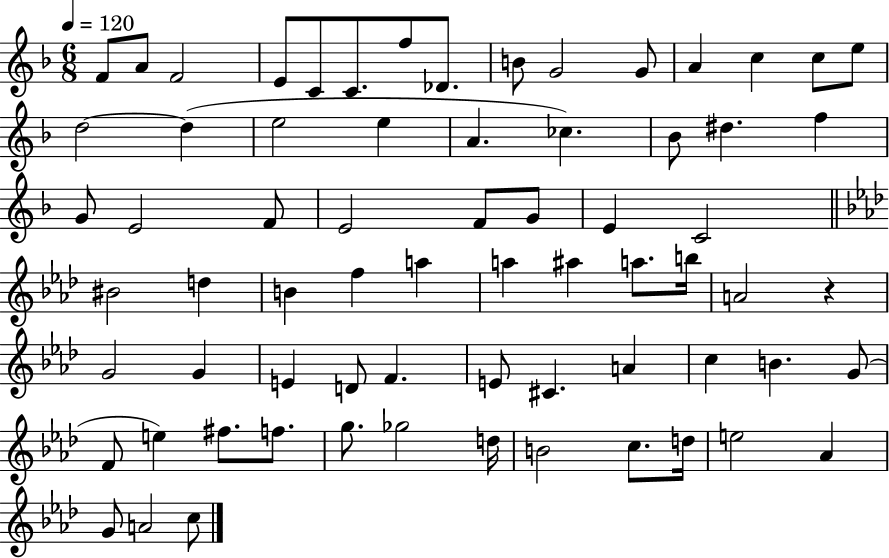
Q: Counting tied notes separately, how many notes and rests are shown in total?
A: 69